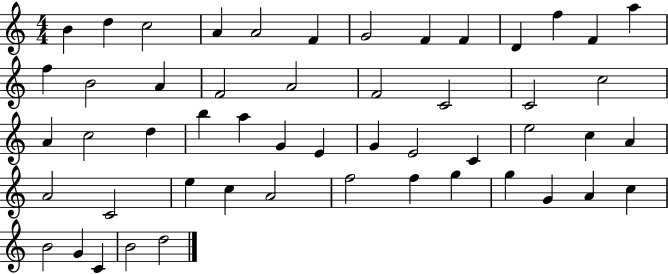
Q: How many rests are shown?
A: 0